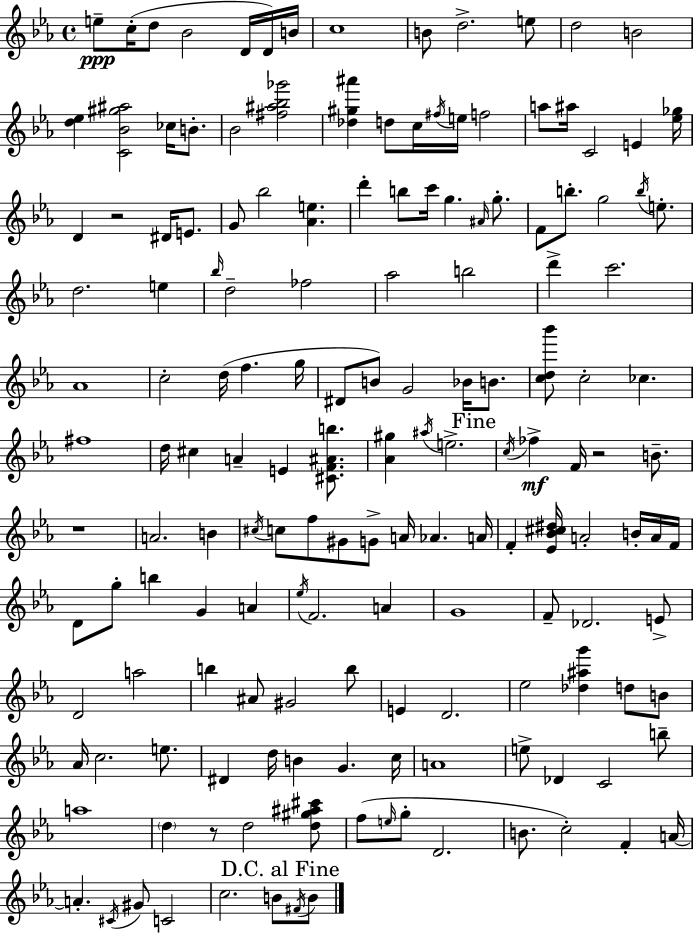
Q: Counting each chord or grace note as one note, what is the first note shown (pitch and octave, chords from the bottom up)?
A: E5